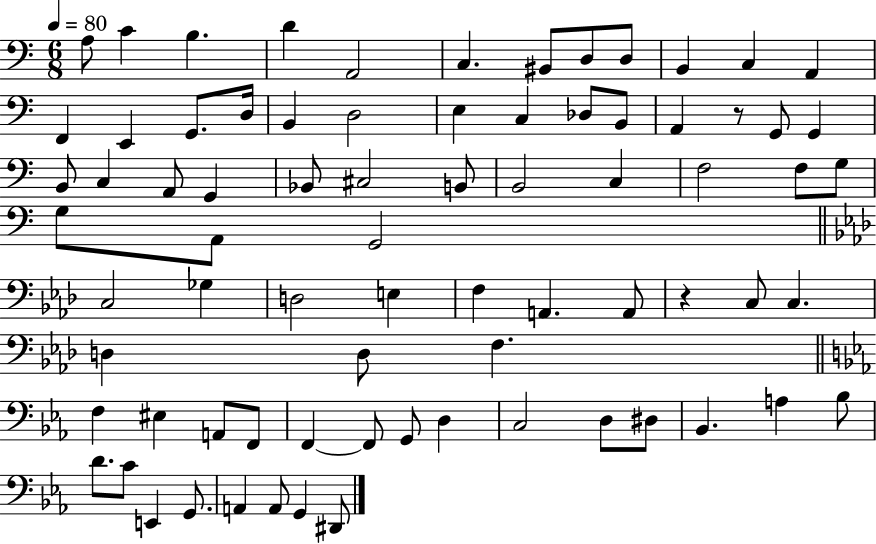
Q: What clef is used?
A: bass